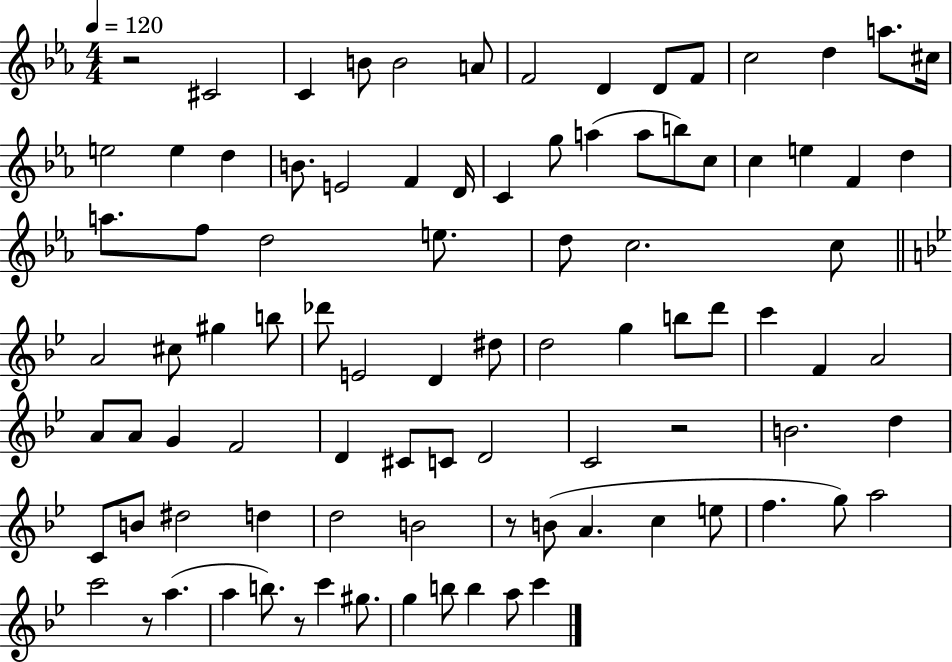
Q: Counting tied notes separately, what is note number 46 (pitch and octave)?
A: D5